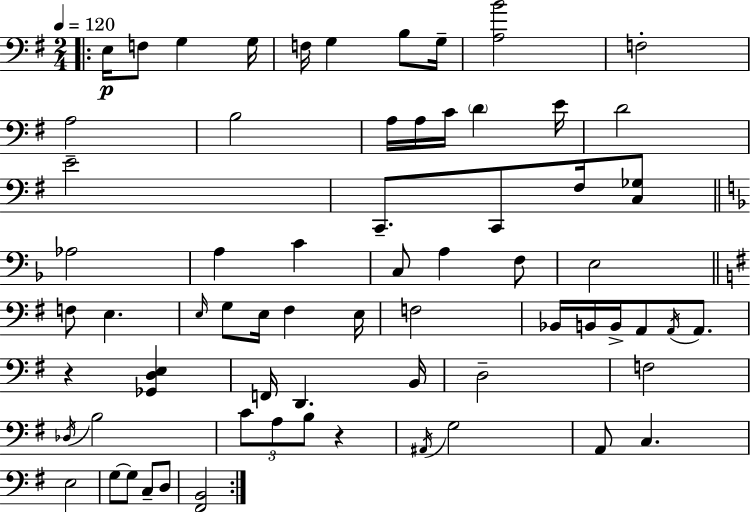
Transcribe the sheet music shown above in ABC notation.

X:1
T:
M:2/4
L:1/8
Q:1/4=120
K:G clef=bass
|: !p!E,/2 =F, G,2 G,/2 | =F,/2 G,2 B, !tenuto!G,/2 | [A,B]4 | .=F,4 |
A,4 | B,4 | A,/2 A,/2 C/2 D2 E/2 | D4 |
!tenuto!E4 | !tenuto!C,,3/2 C,, F,/2 [C,_G,] ||
K:F clef=bass
_A,4 | A,2 C2 | C, A,2 F, | E,4 ||
K:G clef=bass
=F, E,3 | {E,/2} G, E,/2 F,2 E,/2 | =F,4 | _B,,/2 =B,,/2 !accent!=B,,/2 A,, {/A,,/2} A,,3/2 |
z2 [_G,,D,E,]2 | =F,,/2 D,,3 B,,/2 | !tenuto!D,4 | =F,4 |
{/_D,/2} B,4 | (3C A, B, z2 | {/^A,,/2} G,4 | A,, C,3 |
E,4 | G,- G, !tenuto!C, D, | [F,,B,,]4 :|